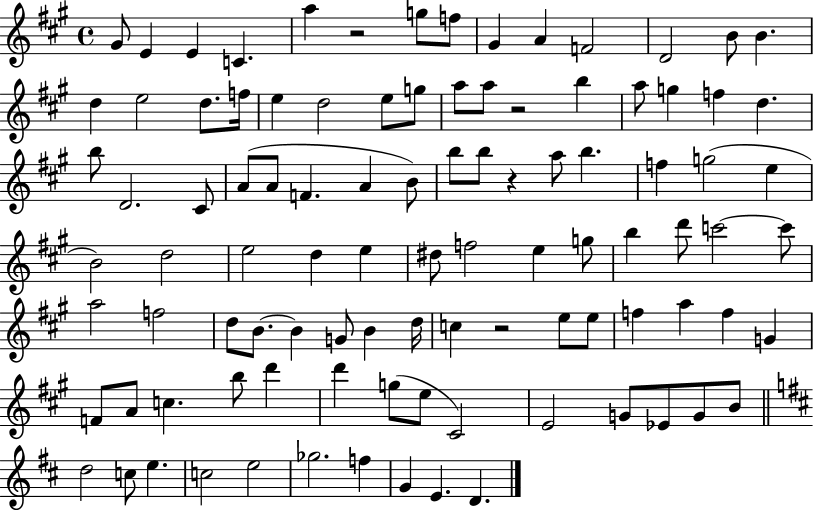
G#4/e E4/q E4/q C4/q. A5/q R/h G5/e F5/e G#4/q A4/q F4/h D4/h B4/e B4/q. D5/q E5/h D5/e. F5/s E5/q D5/h E5/e G5/e A5/e A5/e R/h B5/q A5/e G5/q F5/q D5/q. B5/e D4/h. C#4/e A4/e A4/e F4/q. A4/q B4/e B5/e B5/e R/q A5/e B5/q. F5/q G5/h E5/q B4/h D5/h E5/h D5/q E5/q D#5/e F5/h E5/q G5/e B5/q D6/e C6/h C6/e A5/h F5/h D5/e B4/e. B4/q G4/e B4/q D5/s C5/q R/h E5/e E5/e F5/q A5/q F5/q G4/q F4/e A4/e C5/q. B5/e D6/q D6/q G5/e E5/e C#4/h E4/h G4/e Eb4/e G4/e B4/e D5/h C5/e E5/q. C5/h E5/h Gb5/h. F5/q G4/q E4/q. D4/q.